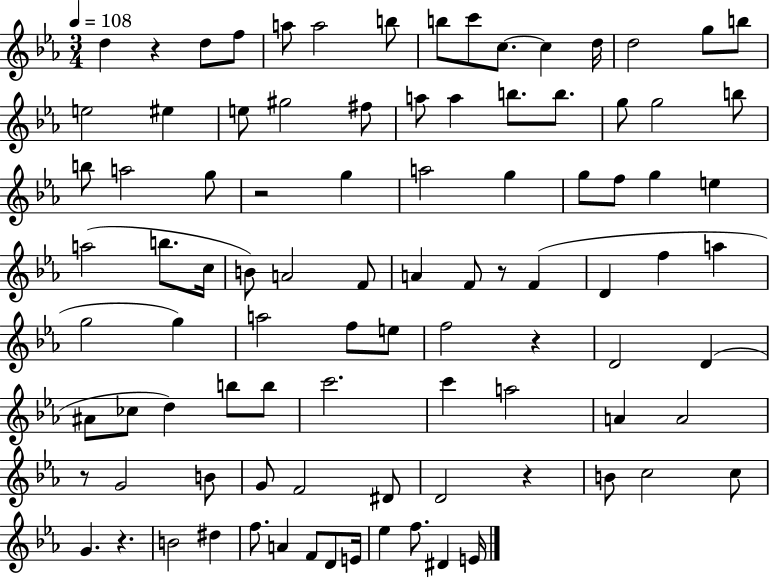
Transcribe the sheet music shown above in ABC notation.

X:1
T:
M:3/4
L:1/8
Q:1/4=108
K:Eb
d2 z2 d f | =a =a4 =b | =b c' c3/2- c2 d/2 | d4 g =b |
=e4 ^e2 | =e ^g4 ^f | =a =a2 =b3/2 =b3/2 | g g4 =b |
=b =a4 g | z4 g2 | =a4 g2 | g f g2 =e2 |
(=a4 =b3/2 c/2 | =B) =A4 F | =A2 F z (F2 | D2 f2 =a2 |
g4 g2) | =a4 f =e | f4 z2 | D4 (D2 |
^A _c d2) =b =b | c'6 | c'2 =a4 | =A2 =A4 |
z G4 =B | G F4 ^D | D4 z2 | =B c4 c |
G3 z3 | =B4 ^d2 | f3/2 =A2 F D =E/2 | e2 f3/2 ^D2 =E/2 |]